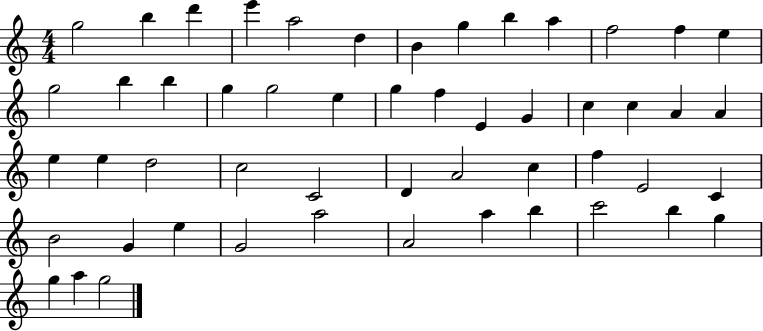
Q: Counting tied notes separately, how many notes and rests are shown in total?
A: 52